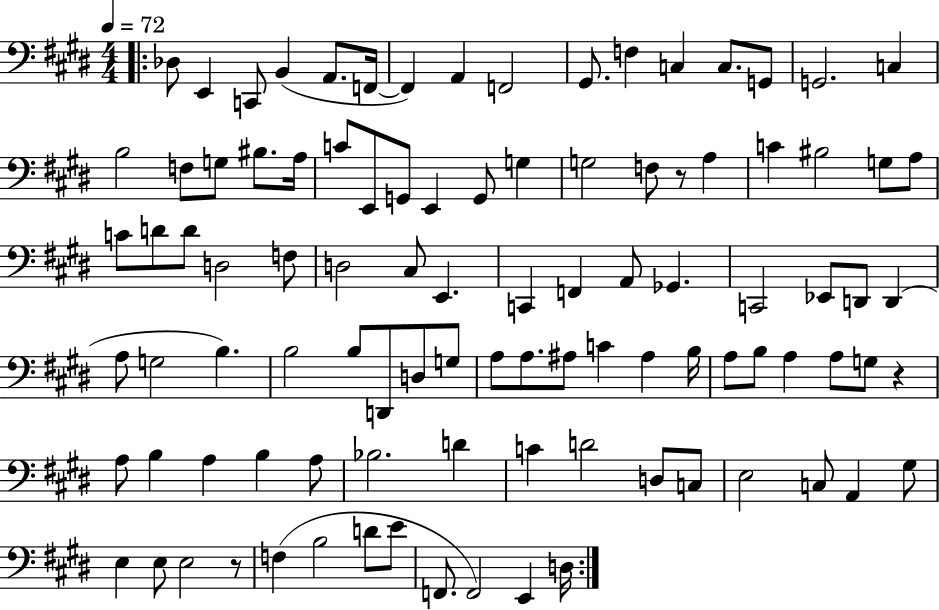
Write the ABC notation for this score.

X:1
T:
M:4/4
L:1/8
Q:1/4=72
K:E clef=bass
|: _D, E,,2 =C,, (B,,2 A,,3/2 =F,,/2- | =F,,2) A,,2 =F,,4 | G,,3/2 =F,2 =C,2 =C,3/2 =G,, | =G,,6 =C,2 |
B,4 =F, =G, ^B,3/2 A,/2 | =C E,, =G,, E,,2 =G,, =G,2 | =G,4 =F, z A,2 | =C2 ^B,4 =G, A, |
=C =D =D =D,4 =F, | =D,4 C, E,,3 | =C,,2 =F,,2 A,, _G,,3 | =C,,4 _E,, =D,, (=D,,2 |
A, =G,4 B,3) | B,4 B, =D,, =D, =G, | A, A,3/2 ^A, =C2 ^A,2 B,/2 | A, B, A,2 A, =G, z2 |
A, B,2 A,2 B,2 A, | _B,6 =D2 | =C2 =D4 =D, =C, | E,4 =C, A,,2 G, |
E,2 E, E,4 z | (=F,2 B,4 =D E | =F,,3/2 =F,,4) E,,2 =D,/2 :|